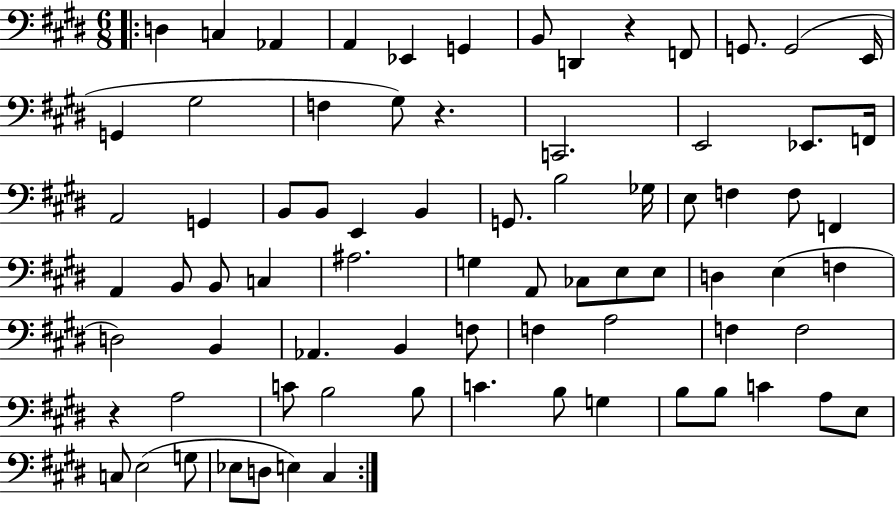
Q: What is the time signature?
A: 6/8